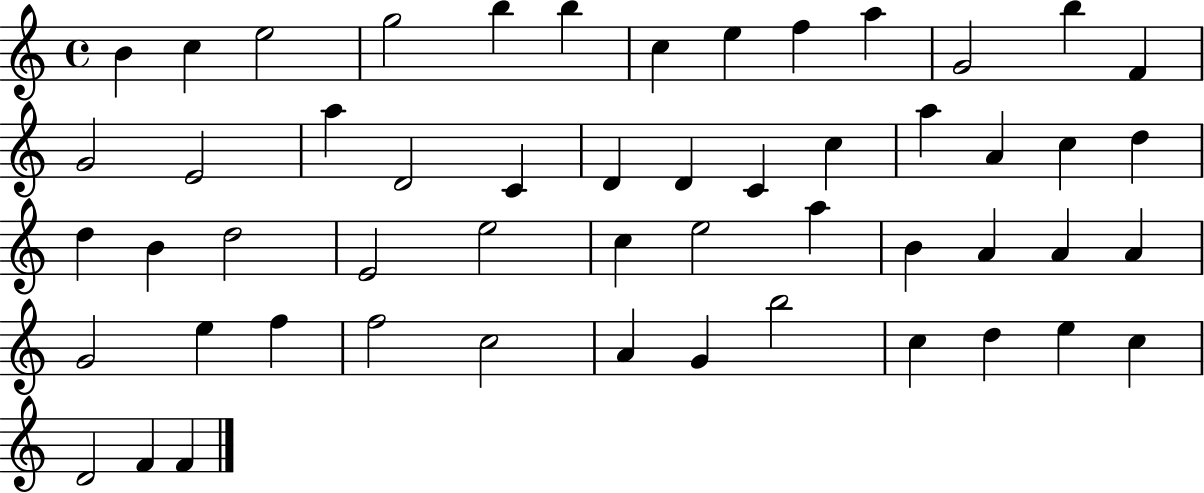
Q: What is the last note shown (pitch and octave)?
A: F4